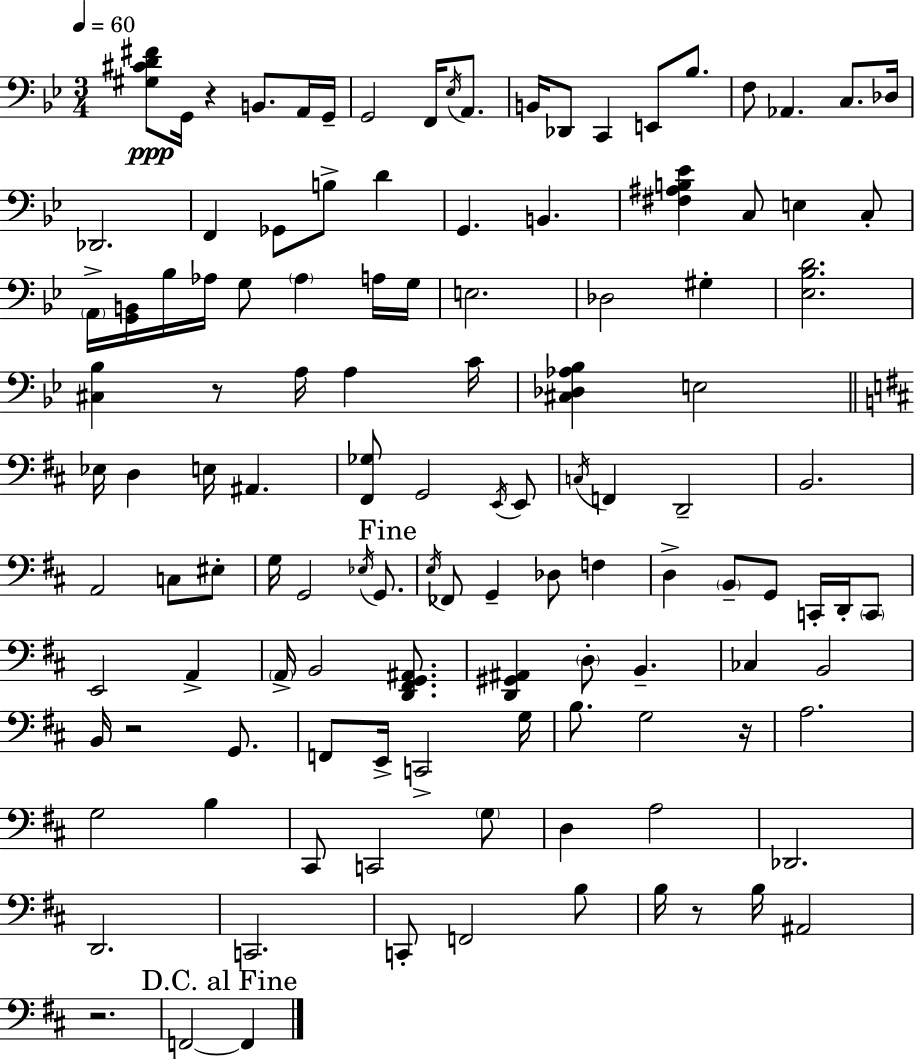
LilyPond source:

{
  \clef bass
  \numericTimeSignature
  \time 3/4
  \key bes \major
  \tempo 4 = 60
  <gis cis' d' fis'>8\ppp g,16 r4 b,8. a,16 g,16-- | g,2 f,16 \acciaccatura { ees16 } a,8. | b,16 des,8 c,4 e,8 bes8. | f8 aes,4. c8. des16 | \break des,2. | f,4 ges,8 b8-> d'4 | g,4. b,4. | <fis ais b ees'>4 c8 e4 c8-. | \break \parenthesize a,16-> <g, b,>16 bes16 aes16 g8 \parenthesize aes4 a16 g16 | e2. | des2 gis4-. | <ees bes d'>2. | \break <cis bes>4 r8 a16 a4 c'16 | <cis des aes bes>4 e2 | \bar "||" \break \key d \major ees16 d4 e16 ais,4. | <fis, ges>8 g,2 \acciaccatura { e,16 } e,8 | \acciaccatura { c16 } f,4 d,2-- | b,2. | \break a,2 c8 eis8-. | g16 g,2 \acciaccatura { ees16 } g,8. | \once \override Score.RehearsalMark.break-visibility = #begin-of-line-invisible \once \override Score.RehearsalMark.self-alignment-X = #RIGHT \mark "Fine" \acciaccatura { e16 } fes,8 g,4-- des8 f4 | d4-> \parenthesize b,8-- g,8 c,16-. d,16-. \parenthesize c,8 | \break e,2 a,4-> | \parenthesize a,16-> b,2 <d, fis, g, ais,>8. | <d, gis, ais,>4 \parenthesize d8-. b,4.-- | ces4 b,2 | \break b,16 r2 g,8. | f,8 e,16-> c,2-> g16 | b8. g2 r16 | a2. | \break g2 b4 | cis,8 c,2 \parenthesize g8 | d4 a2 | des,2. | \break d,2. | c,2. | c,8-. f,2 b8 | b16 r8 b16 ais,2 | \break r2. | f,2~ f,4 | \once \override Score.RehearsalMark.break-visibility = #begin-of-line-invisible \once \override Score.RehearsalMark.self-alignment-X = #RIGHT \mark "D.C. al Fine" \bar "|."
}